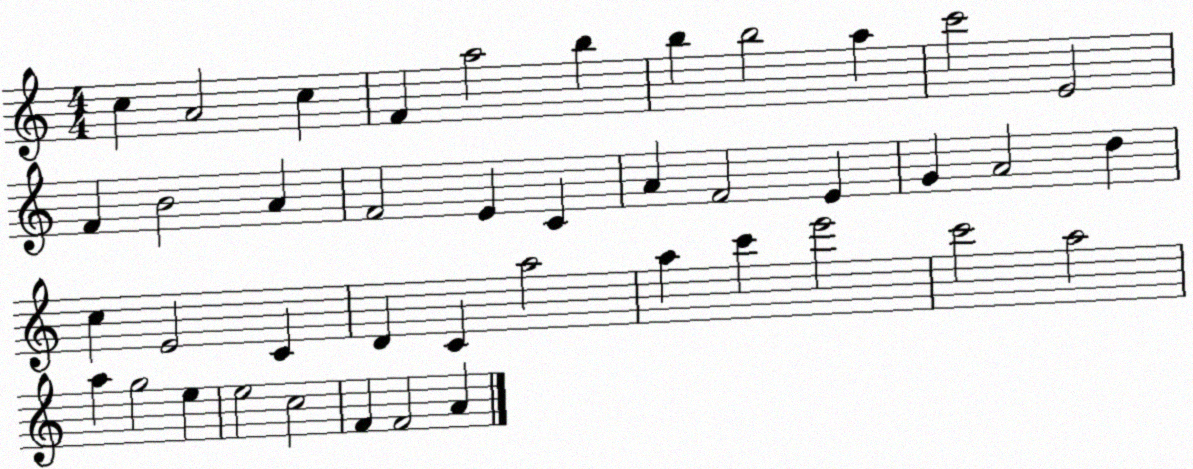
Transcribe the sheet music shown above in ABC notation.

X:1
T:
M:4/4
L:1/8
K:C
c2 A4 c2 | F2 a4 b2 | b2 b4 a2 | c'4 E4 |
F2 B4 A2 | F4 E2 C2 | A2 F4 E2 | G2 A4 d2 |
c2 E4 C2 | D2 C2 a4 | a2 c'2 e'4 | c'4 a4 |
a2 g4 e2 | e4 c4 | F2 F4 A2 |]